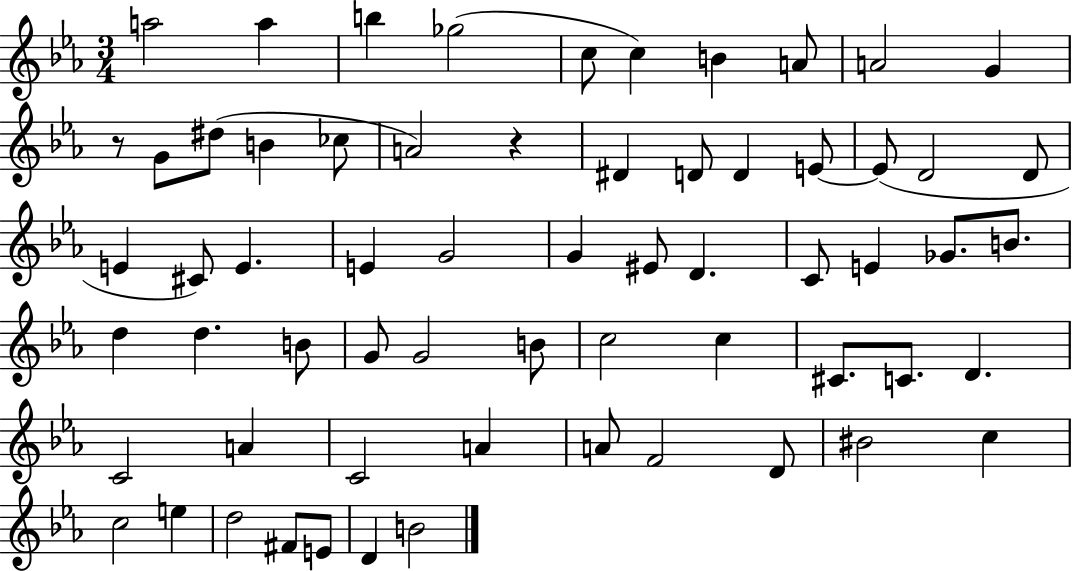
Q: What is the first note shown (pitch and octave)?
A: A5